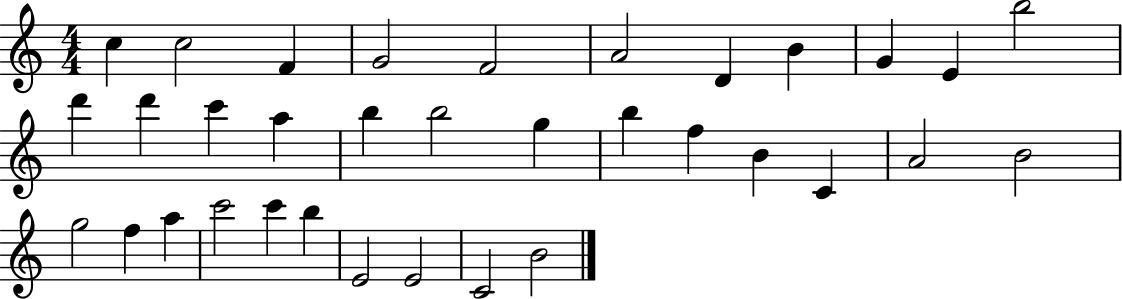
X:1
T:
M:4/4
L:1/8
K:C
c2 c4 F2 | G4 F4 | A4 D2 B2 | G2 E2 b4 |
d'2 d'2 c'2 a2 | b2 b4 g2 | b2 f2 B2 C2 | A4 B4 |
g4 f2 a2 | c'4 c'2 b2 | E4 E4 | C4 B4 |]